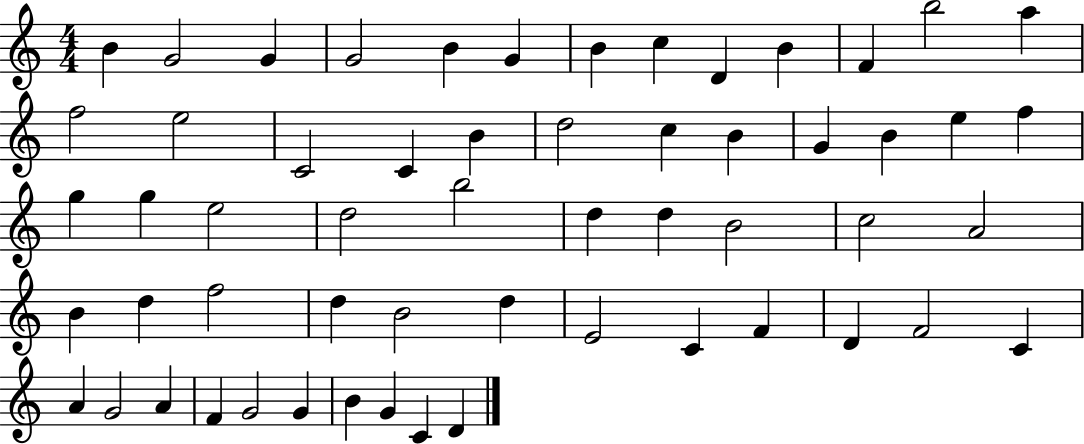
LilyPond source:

{
  \clef treble
  \numericTimeSignature
  \time 4/4
  \key c \major
  b'4 g'2 g'4 | g'2 b'4 g'4 | b'4 c''4 d'4 b'4 | f'4 b''2 a''4 | \break f''2 e''2 | c'2 c'4 b'4 | d''2 c''4 b'4 | g'4 b'4 e''4 f''4 | \break g''4 g''4 e''2 | d''2 b''2 | d''4 d''4 b'2 | c''2 a'2 | \break b'4 d''4 f''2 | d''4 b'2 d''4 | e'2 c'4 f'4 | d'4 f'2 c'4 | \break a'4 g'2 a'4 | f'4 g'2 g'4 | b'4 g'4 c'4 d'4 | \bar "|."
}